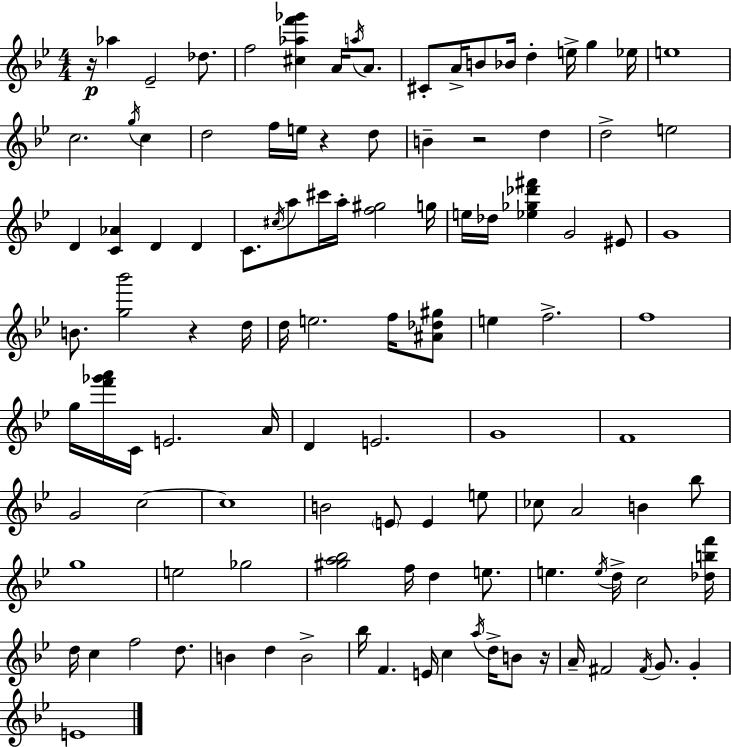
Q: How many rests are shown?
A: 5